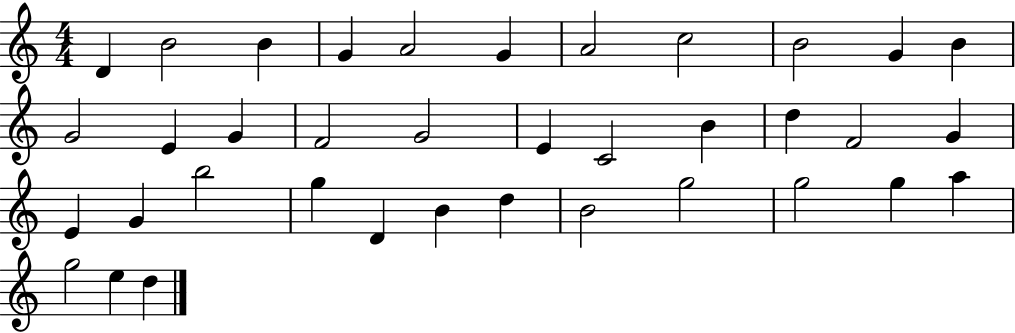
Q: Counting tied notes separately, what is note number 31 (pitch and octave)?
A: G5